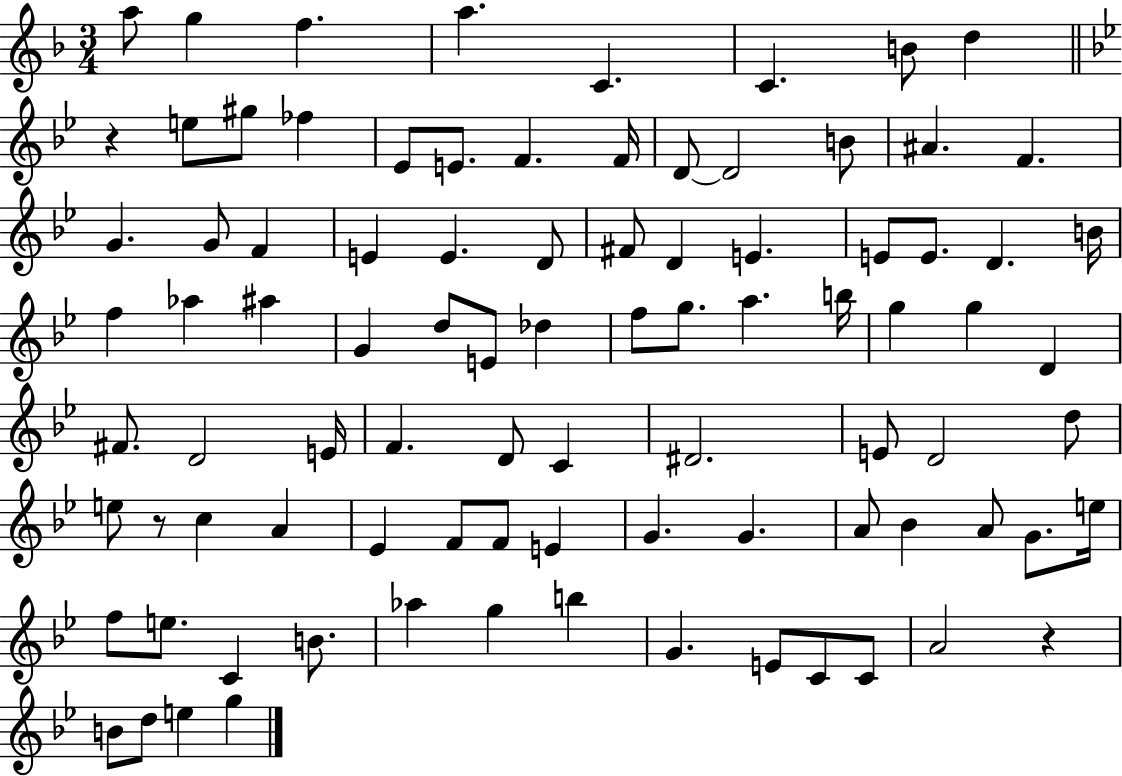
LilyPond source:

{
  \clef treble
  \numericTimeSignature
  \time 3/4
  \key f \major
  a''8 g''4 f''4. | a''4. c'4. | c'4. b'8 d''4 | \bar "||" \break \key bes \major r4 e''8 gis''8 fes''4 | ees'8 e'8. f'4. f'16 | d'8~ d'2 b'8 | ais'4. f'4. | \break g'4. g'8 f'4 | e'4 e'4. d'8 | fis'8 d'4 e'4. | e'8 e'8. d'4. b'16 | \break f''4 aes''4 ais''4 | g'4 d''8 e'8 des''4 | f''8 g''8. a''4. b''16 | g''4 g''4 d'4 | \break fis'8. d'2 e'16 | f'4. d'8 c'4 | dis'2. | e'8 d'2 d''8 | \break e''8 r8 c''4 a'4 | ees'4 f'8 f'8 e'4 | g'4. g'4. | a'8 bes'4 a'8 g'8. e''16 | \break f''8 e''8. c'4 b'8. | aes''4 g''4 b''4 | g'4. e'8 c'8 c'8 | a'2 r4 | \break b'8 d''8 e''4 g''4 | \bar "|."
}